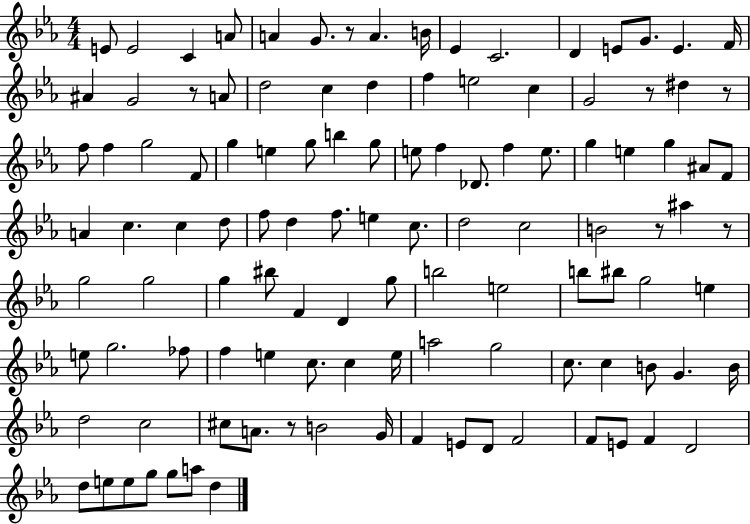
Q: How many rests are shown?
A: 7